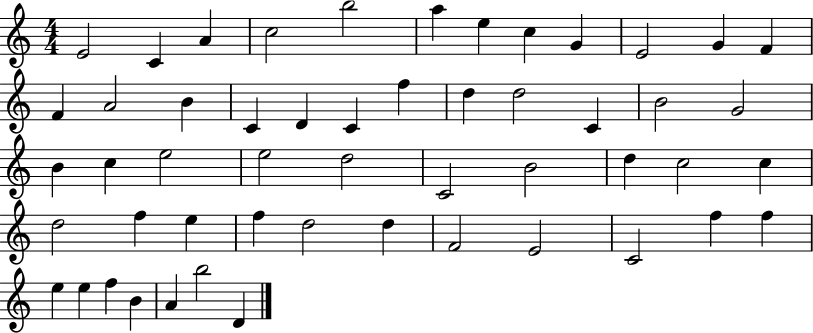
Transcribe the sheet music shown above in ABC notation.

X:1
T:
M:4/4
L:1/8
K:C
E4 C2 A2 | c4 b4 | a2 e2 c2 G2 | E4 G2 F2 |
F2 A4 B2 | C2 D2 C2 f2 | d2 d4 C2 | B4 G4 |
B2 c2 e4 | e4 d4 | C4 B4 | d2 c4 c2 |
d4 f2 e2 | f2 d4 d2 | F4 E4 | C4 f2 f2 |
e2 e2 f2 B2 | A2 b4 D2 |]